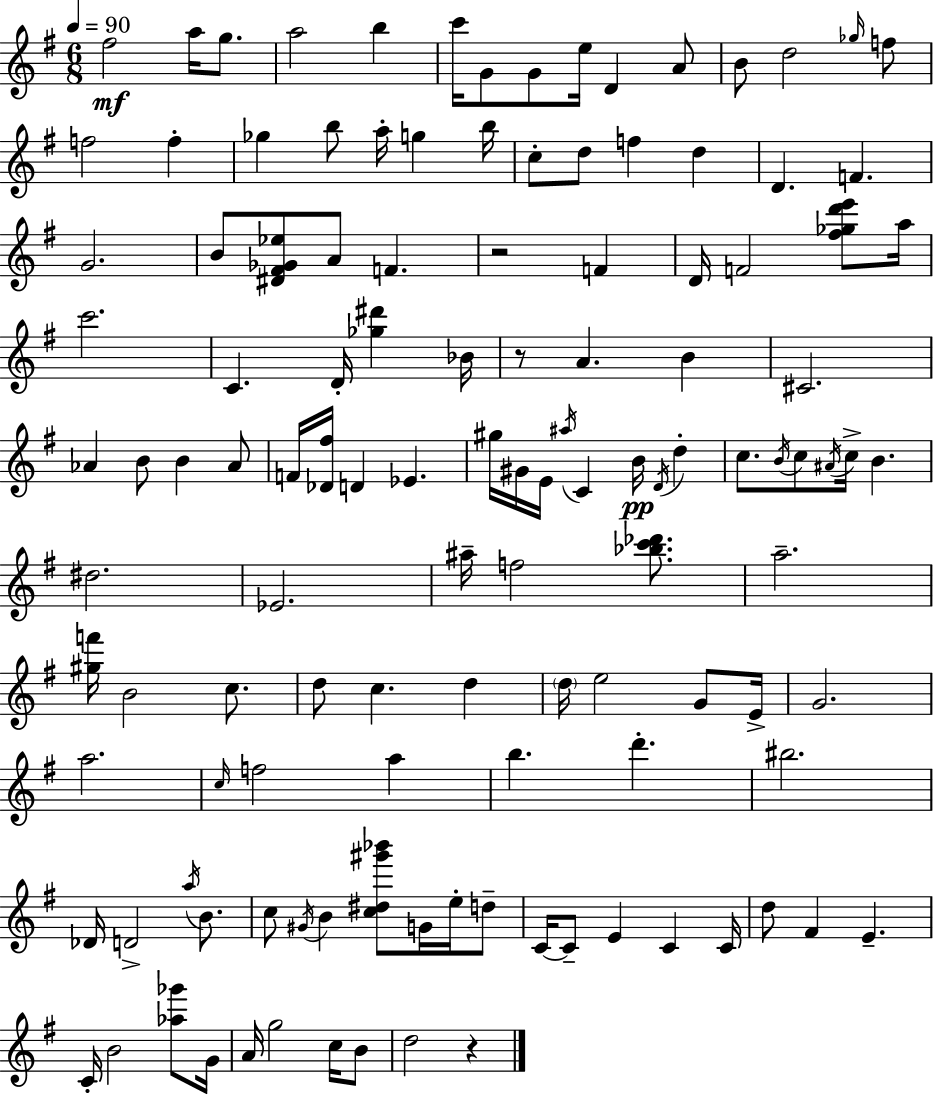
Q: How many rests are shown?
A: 3